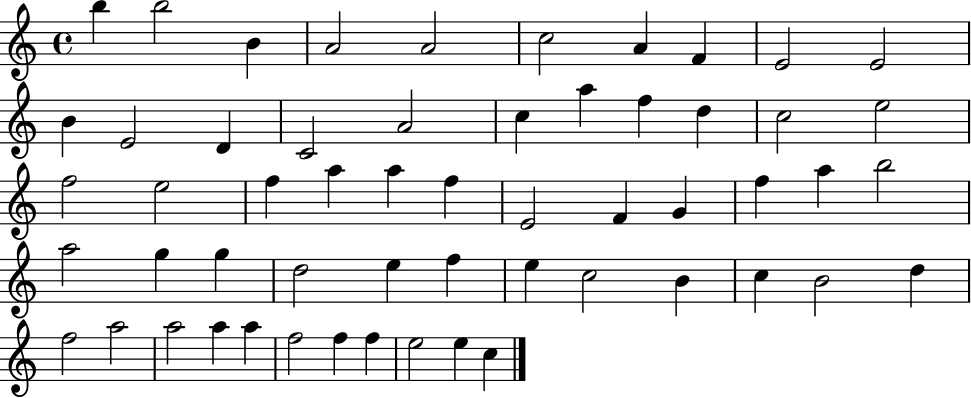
X:1
T:
M:C
L:1/8
K:C
b2 b4 B2 | A4 A4 | c4 A2 F2 | E4 E4 |
B2 E4 D2 | C4 A4 | c2 a2 f2 d2 | c4 e4 |
f4 e4 | f2 a2 a2 f2 | E4 F2 G2 | f2 a2 b4 |
a4 g2 g2 | d4 e2 f2 | e2 c4 B2 | c2 B4 d2 |
f4 a4 | a4 a2 a2 | f4 f2 f2 | e4 e2 c2 |]